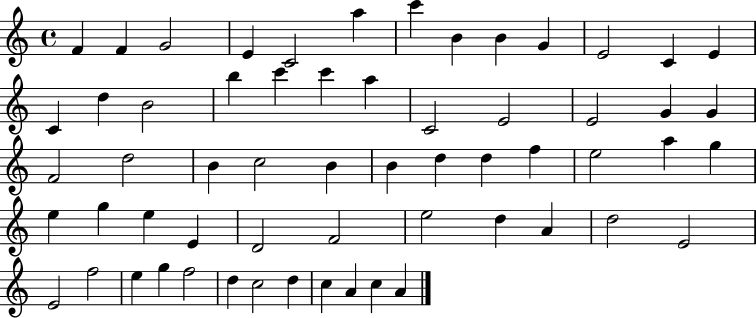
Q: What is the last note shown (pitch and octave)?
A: A4